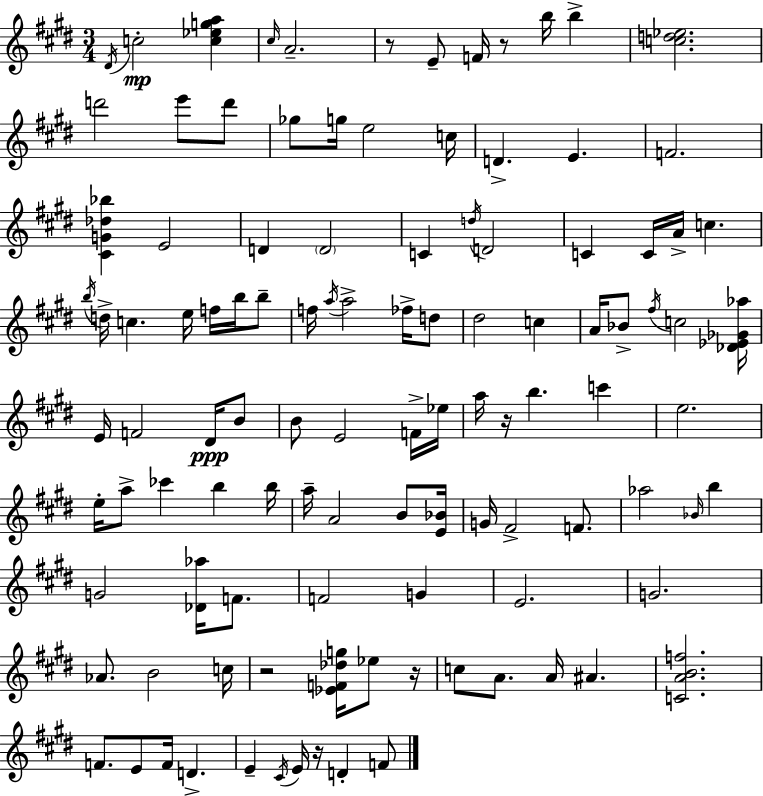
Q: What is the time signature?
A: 3/4